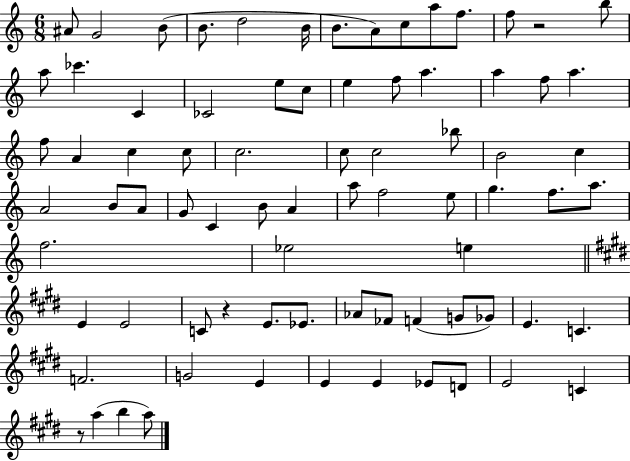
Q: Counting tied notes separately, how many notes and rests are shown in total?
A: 78